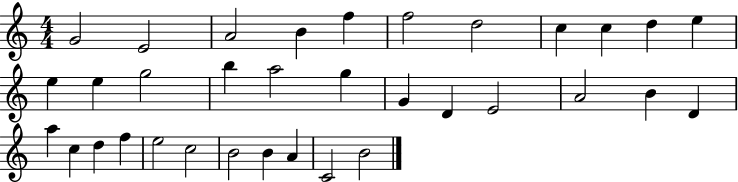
G4/h E4/h A4/h B4/q F5/q F5/h D5/h C5/q C5/q D5/q E5/q E5/q E5/q G5/h B5/q A5/h G5/q G4/q D4/q E4/h A4/h B4/q D4/q A5/q C5/q D5/q F5/q E5/h C5/h B4/h B4/q A4/q C4/h B4/h